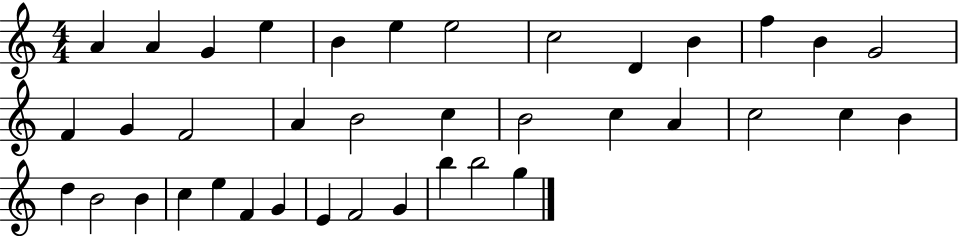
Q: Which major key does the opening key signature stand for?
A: C major